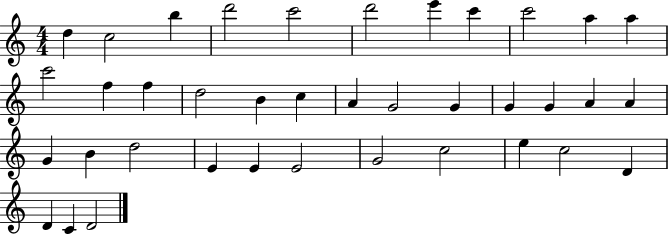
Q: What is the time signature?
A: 4/4